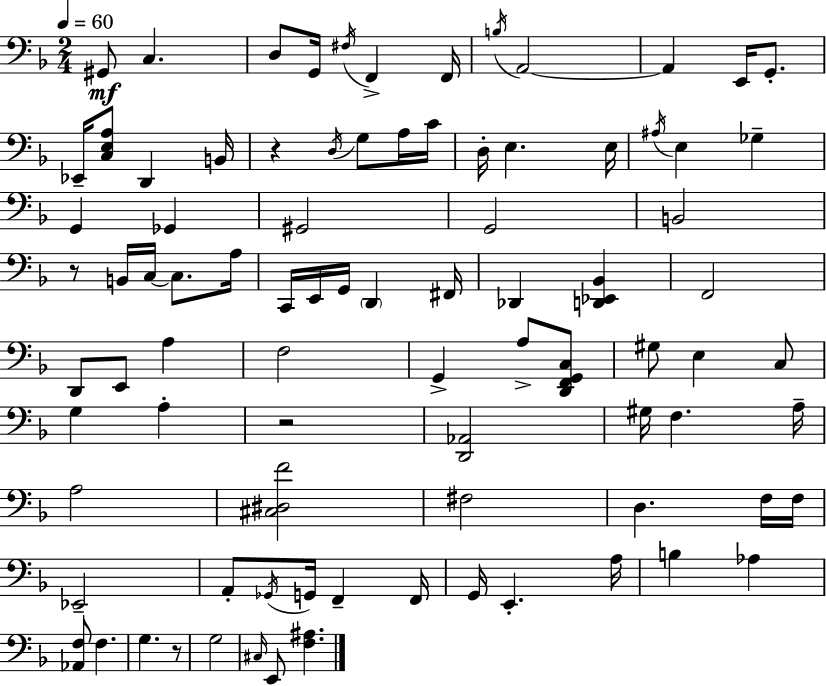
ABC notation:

X:1
T:
M:2/4
L:1/8
Q:1/4=60
K:Dm clef=bass
!mf!^G,, C,3 | D, G,,/2 {/^F,/2} !accent!=F,,2 =F,,/2 | {/=B,/2} A,,4- | A,,2 E,,/2 .G,,3/2 |
!tenuto!_E,,/2 [C,=E,A,] D,,2 =B,,/2 | z2 {/D,/2} G, A,/2 C/2 | .D,/2 E,3 E,/2 | {/^A,/2} E,2 !tenuto!_G,2 |
G,,2 _G,,2 | ^G,,4 | G,,4 | =B,,4 |
z =B,,/2 C,/2- C,3/2 A,/2 | C,,/2 E,,/2 G,,/2 D,,2 ^F,,/2 | _D,,2 [=D,,_E,,B,,]2 | F,,4 |
D,, E,, A,2 | F,4 | !accent!G,,2 !accent!A, [D,,F,,G,,C,] | ^G, E,2 C, |
G,2 .A,2 | z4 | [D,,_A,,]4 | ^G,/2 F,3 !tenuto!A,/2 |
A,4 | [^C,^D,F]4 | ^F,4 | D,3 F,/2 F,/2 |
!tenuto!_E,,4 | .A,, {/_G,,/2} =G,,/2 !tenuto!F,,2 F,,/2 | G,,/2 .E,,3 A,/2 | =B,2 _A,2 |
[_A,,F,] F,3 | G,3 z | G,4 | {^C,/2} E,, [F,^A,]3 |]